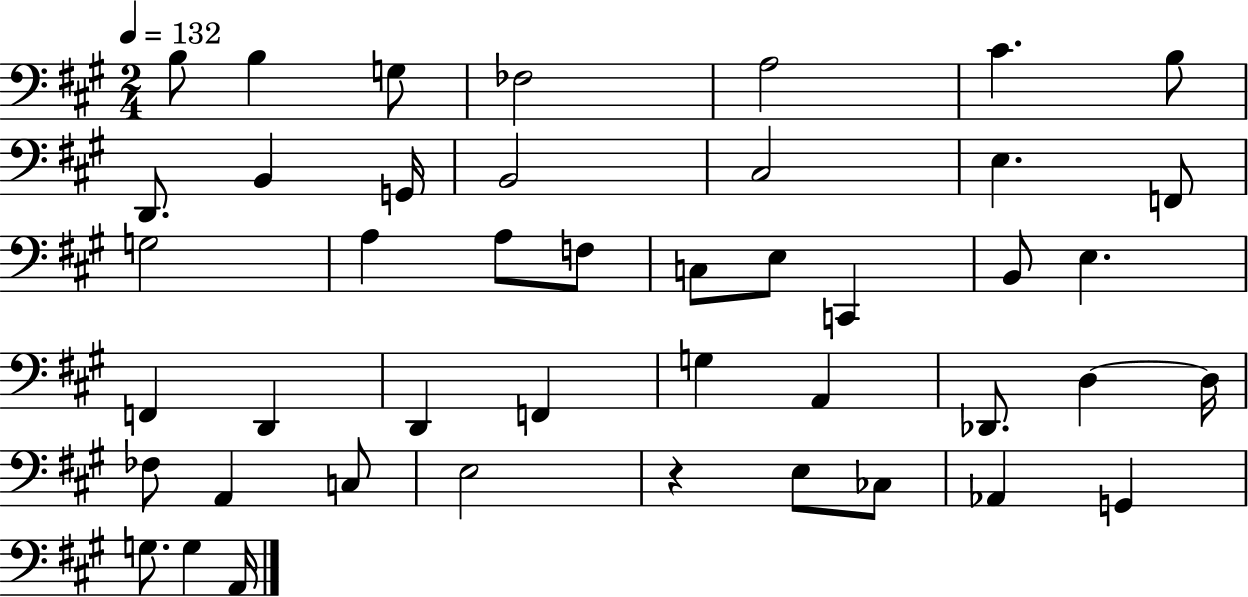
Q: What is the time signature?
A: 2/4